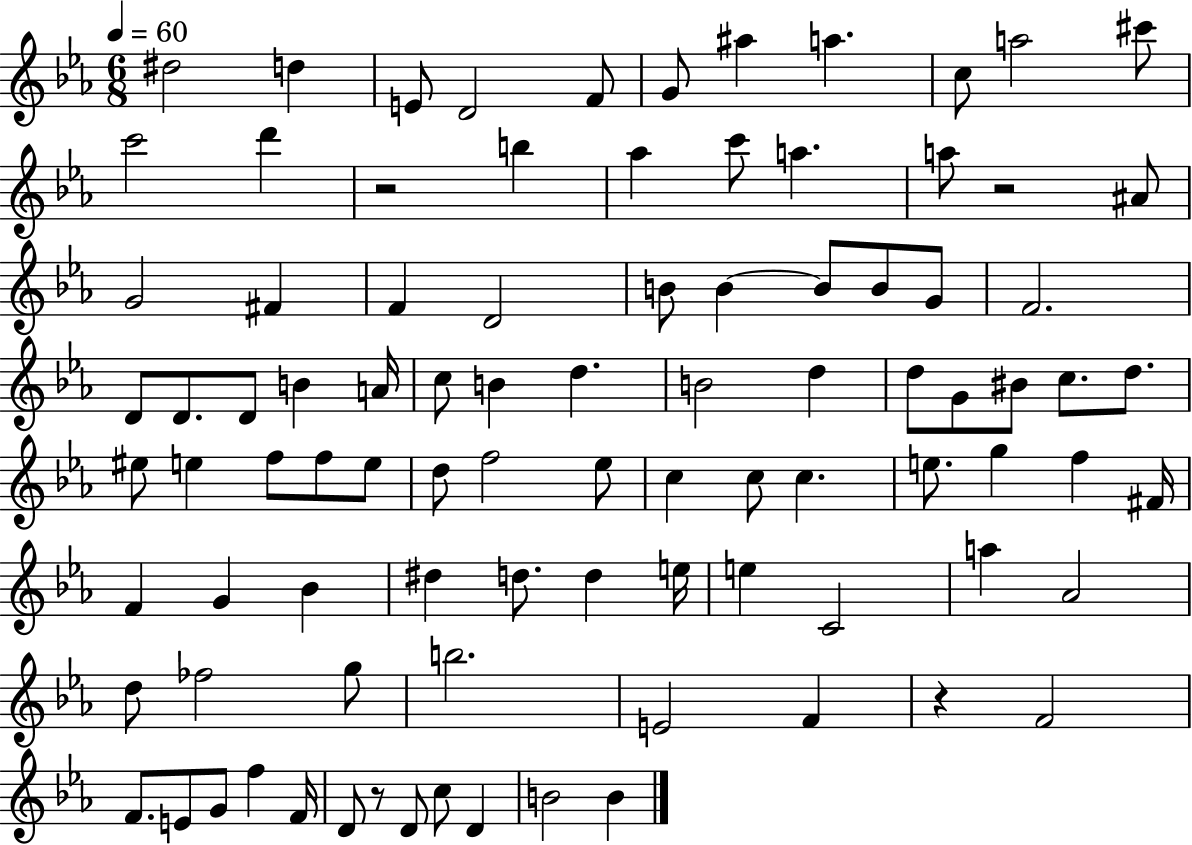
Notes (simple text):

D#5/h D5/q E4/e D4/h F4/e G4/e A#5/q A5/q. C5/e A5/h C#6/e C6/h D6/q R/h B5/q Ab5/q C6/e A5/q. A5/e R/h A#4/e G4/h F#4/q F4/q D4/h B4/e B4/q B4/e B4/e G4/e F4/h. D4/e D4/e. D4/e B4/q A4/s C5/e B4/q D5/q. B4/h D5/q D5/e G4/e B#4/e C5/e. D5/e. E#5/e E5/q F5/e F5/e E5/e D5/e F5/h Eb5/e C5/q C5/e C5/q. E5/e. G5/q F5/q F#4/s F4/q G4/q Bb4/q D#5/q D5/e. D5/q E5/s E5/q C4/h A5/q Ab4/h D5/e Fb5/h G5/e B5/h. E4/h F4/q R/q F4/h F4/e. E4/e G4/e F5/q F4/s D4/e R/e D4/e C5/e D4/q B4/h B4/q